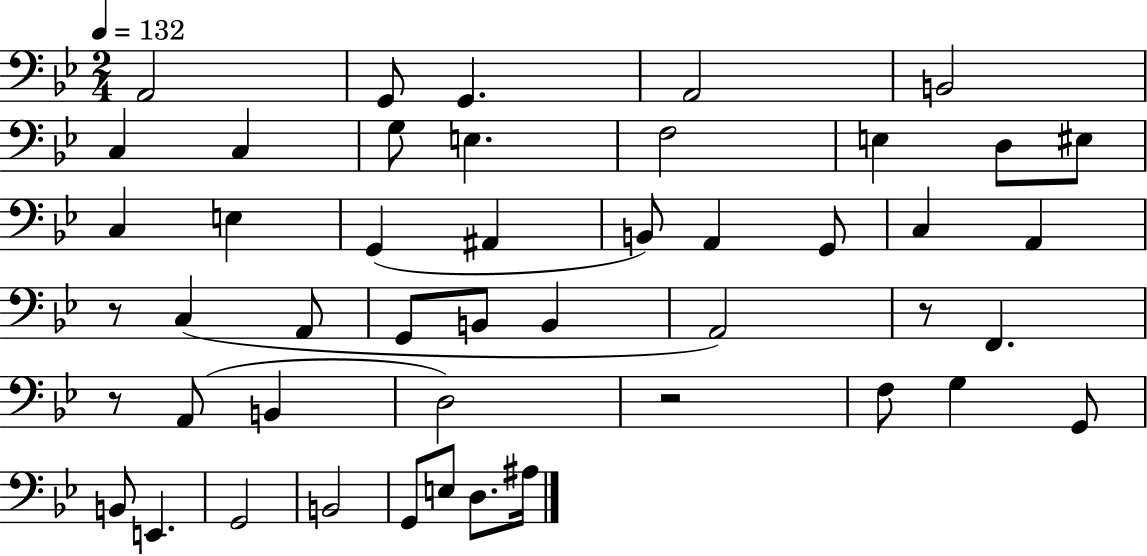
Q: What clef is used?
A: bass